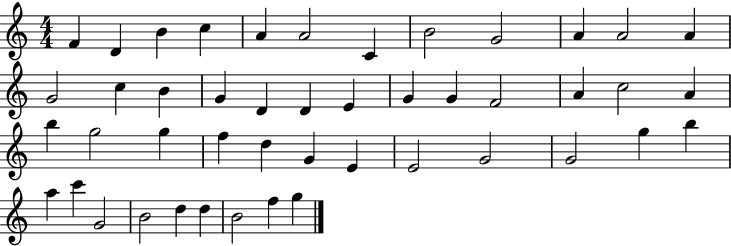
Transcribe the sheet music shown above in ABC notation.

X:1
T:
M:4/4
L:1/8
K:C
F2 D2 B2 c2 | A2 A4 C2 | B4 G4 | A2 A4 A2 |
G4 c2 B2 | G2 D2 D2 E2 | G2 G2 F4 | A2 c4 A2 |
b2 g4 g2 | f2 d2 G2 E2 | E4 G4 | G4 g2 b2 |
a2 c'2 G4 | B4 d2 d2 | B4 f2 g2 |]